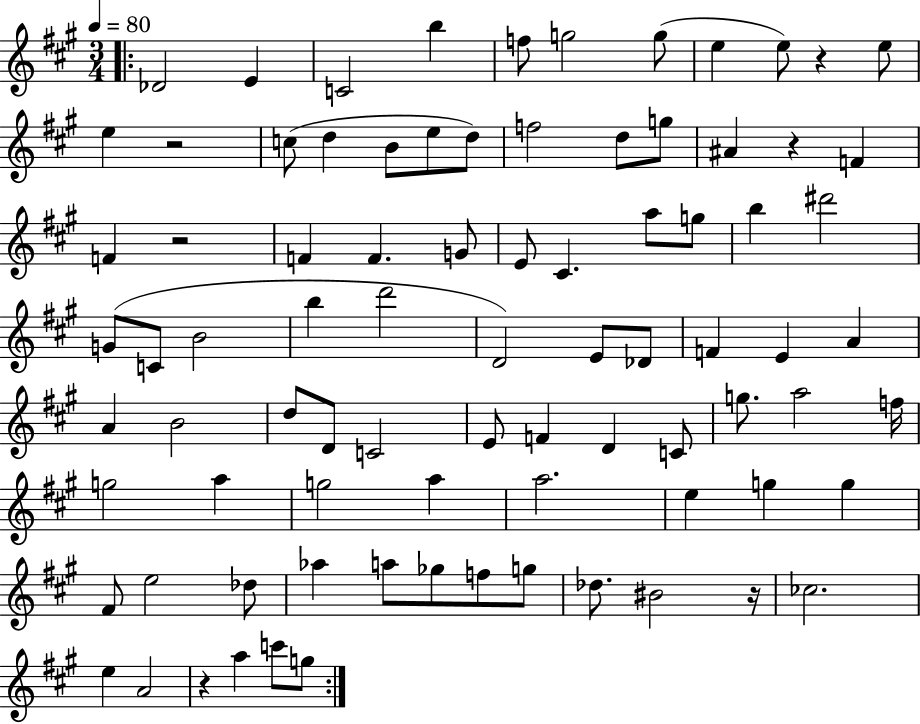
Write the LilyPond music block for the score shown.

{
  \clef treble
  \numericTimeSignature
  \time 3/4
  \key a \major
  \tempo 4 = 80
  \repeat volta 2 { \bar ".|:" des'2 e'4 | c'2 b''4 | f''8 g''2 g''8( | e''4 e''8) r4 e''8 | \break e''4 r2 | c''8( d''4 b'8 e''8 d''8) | f''2 d''8 g''8 | ais'4 r4 f'4 | \break f'4 r2 | f'4 f'4. g'8 | e'8 cis'4. a''8 g''8 | b''4 dis'''2 | \break g'8( c'8 b'2 | b''4 d'''2 | d'2) e'8 des'8 | f'4 e'4 a'4 | \break a'4 b'2 | d''8 d'8 c'2 | e'8 f'4 d'4 c'8 | g''8. a''2 f''16 | \break g''2 a''4 | g''2 a''4 | a''2. | e''4 g''4 g''4 | \break fis'8 e''2 des''8 | aes''4 a''8 ges''8 f''8 g''8 | des''8. bis'2 r16 | ces''2. | \break e''4 a'2 | r4 a''4 c'''8 g''8 | }
}